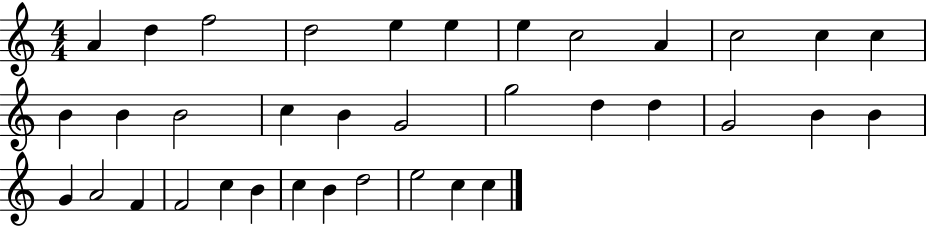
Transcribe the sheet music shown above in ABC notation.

X:1
T:
M:4/4
L:1/8
K:C
A2 d2 f4 | d4 e2 e2 | e2 c4 A2 | c4 c2 c2 |
B2 B2 B4 | c2 B2 G4 | g4 d2 d2 | G4 B2 B2 |
G2 A4 F2 | F4 c2 B2 | c2 B2 d4 | e4 c2 c2 |]